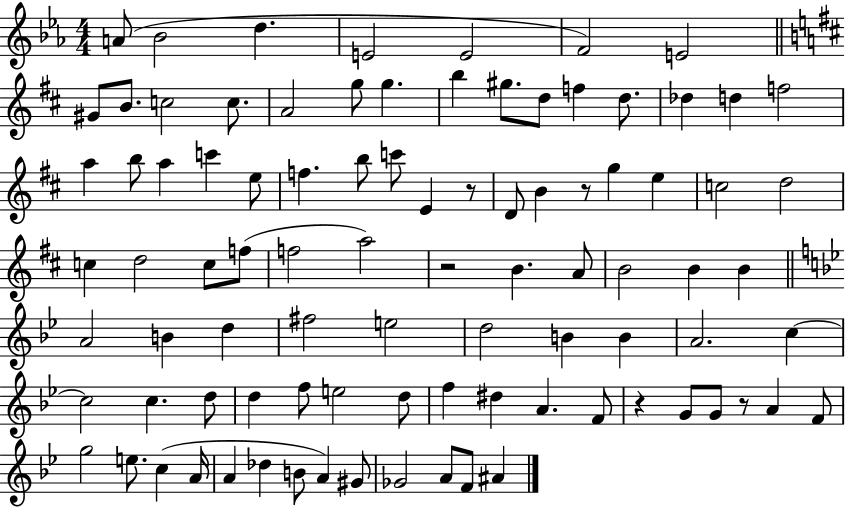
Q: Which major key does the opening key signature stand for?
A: Eb major